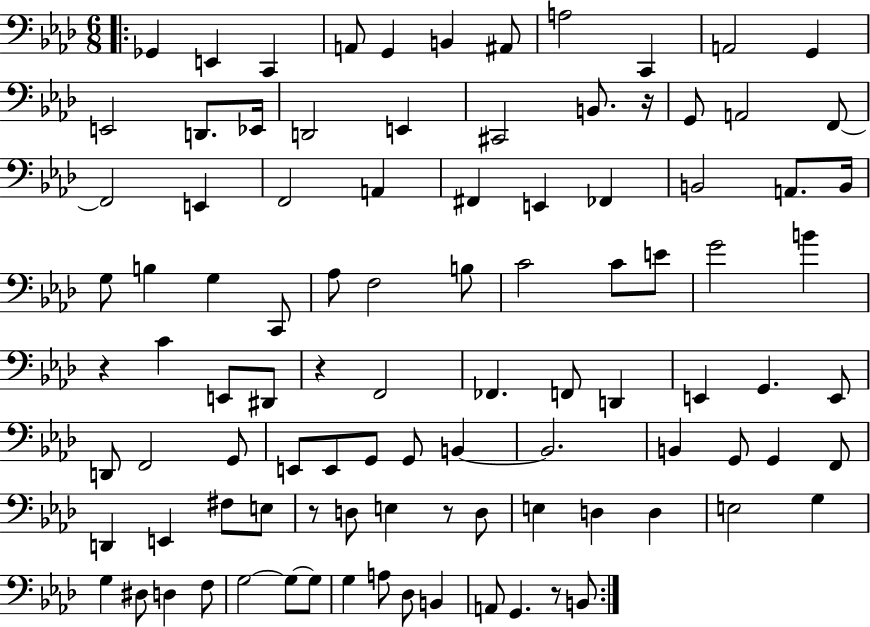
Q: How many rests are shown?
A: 6